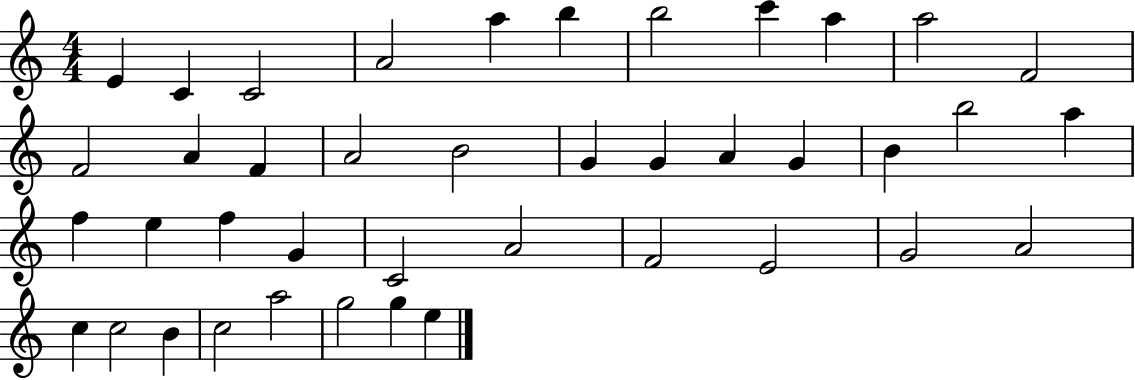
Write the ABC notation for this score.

X:1
T:
M:4/4
L:1/8
K:C
E2 C2 C4 | A4 a2 b2 | b4 c'2 a2 | a4 F4 |
F4 A2 F2 | A4 B4 | G2 G2 A2 G2 | B2 b4 a2 |
f2 e2 f2 G2 | C4 A4 | F4 E4 | G4 A4 |
c2 c4 B2 | c4 a4 | g4 g2 e2 |]